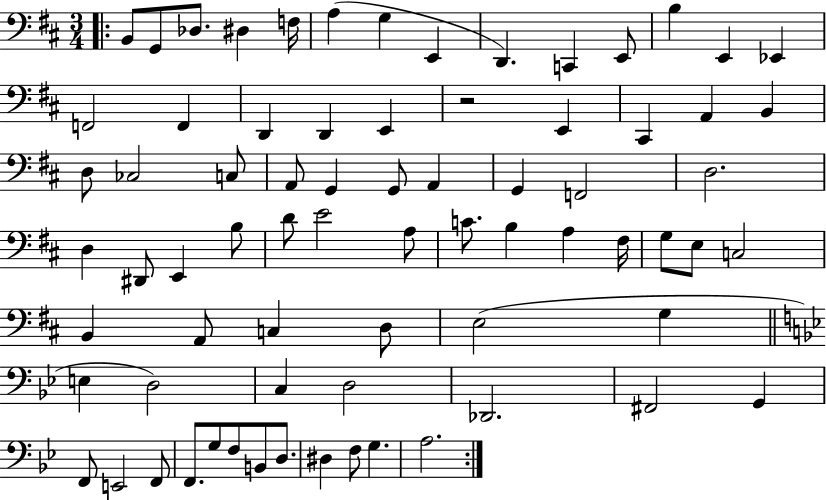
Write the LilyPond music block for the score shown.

{
  \clef bass
  \numericTimeSignature
  \time 3/4
  \key d \major
  \repeat volta 2 { \bar ".|:" b,8 g,8 des8. dis4 f16 | a4( g4 e,4 | d,4.) c,4 e,8 | b4 e,4 ees,4 | \break f,2 f,4 | d,4 d,4 e,4 | r2 e,4 | cis,4 a,4 b,4 | \break d8 ces2 c8 | a,8 g,4 g,8 a,4 | g,4 f,2 | d2. | \break d4 dis,8 e,4 b8 | d'8 e'2 a8 | c'8. b4 a4 fis16 | g8 e8 c2 | \break b,4 a,8 c4 d8 | e2( g4 | \bar "||" \break \key g \minor e4 d2) | c4 d2 | des,2. | fis,2 g,4 | \break f,8 e,2 f,8 | f,8. g8 f8 b,8 d8. | dis4 f8 g4. | a2. | \break }
}